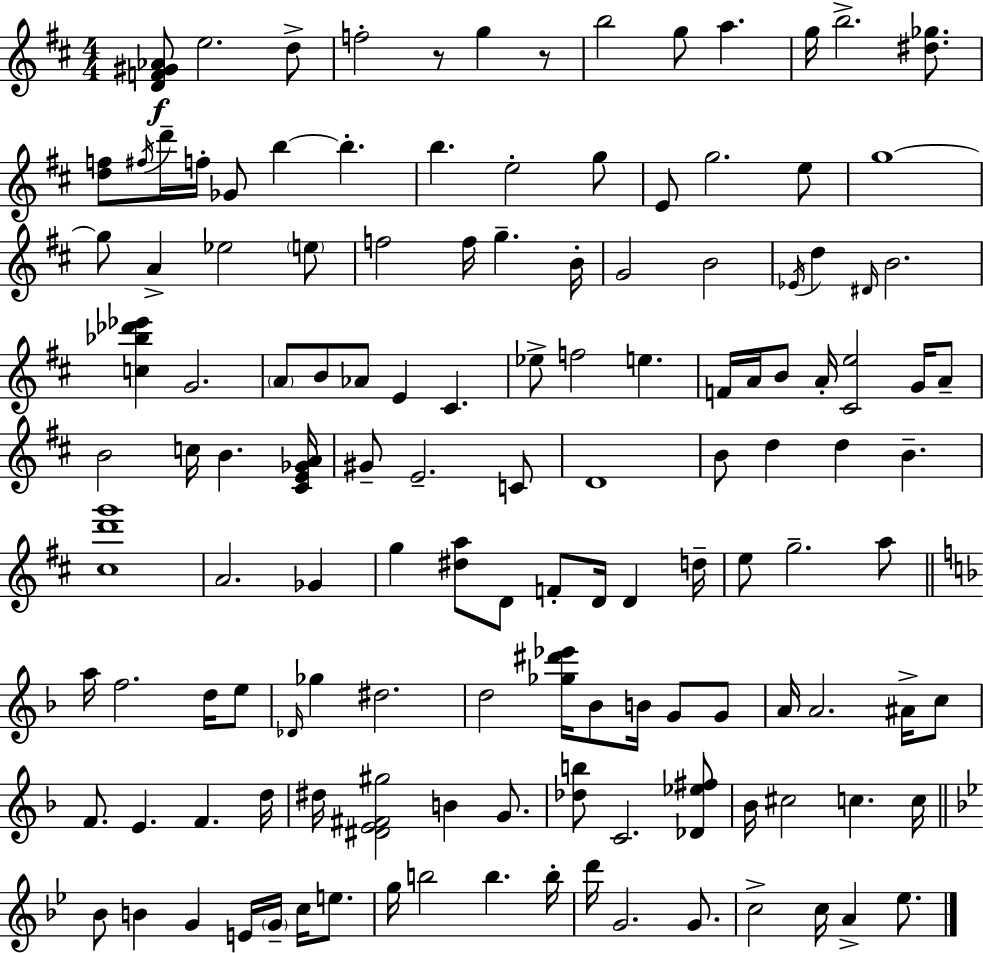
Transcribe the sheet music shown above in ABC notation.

X:1
T:
M:4/4
L:1/8
K:D
!f![D=F^G_A] e6 !accent!d | .=f4 z g2 z | b4 g a3 | g/2 !accent!b6 [^d_g]3/2 |
[d=f] {/^f/2} !tenuto!d'/2 .=f/2 _G b2- .b3 | b3 .e4 g | E g6 e | g8- |
g !accent!A2 _e4 =e | =f4 =f/2 !tenuto!g3 .B/2 | G4 B4 | {/_E/2} d2 {^D/2} B6 |
[=c_b_d'_e']2 G6 | A B _A E2 C3 | !accent!_e =f4 =e3 | =F/2 A/2 B .A/2 [Ce]4 G/2 !tenuto!A |
B4 =c/2 B3 [^CE_GA]/2 | !tenuto!^G !tenuto!E6 =C | D8 | B d2 d2 !tenuto!B3 |
[cd'g']8 | A6 _G2 | g2 [^da] =D .=F =D/2 =D2 !tenuto!=d/2 | e !tenuto!g6 a ||
K:F
a/2 f6 d/2 e | {_D/2} _g2 ^d6 | d4 [_g^d'_e']/2 B =B/2 =G =G | A/2 A6 !accent!^A/2 c |
F3/2 E3 F3 d/2 | ^d/2 [^DE^F^g]4 =B2 =G3/2 | [_d=b] C6 [_D_e^f] | B/2 ^c4 =c3 =c/2 ||
K:Bb
B =B2 G2 =E/2 !tenuto!G/2 c/2 =e3/2 | g/2 =b4 =b3 .=b/2 | d'/2 G6 G3/2 | !accent!c4 c/2 !accent!A2 e3/2 |]